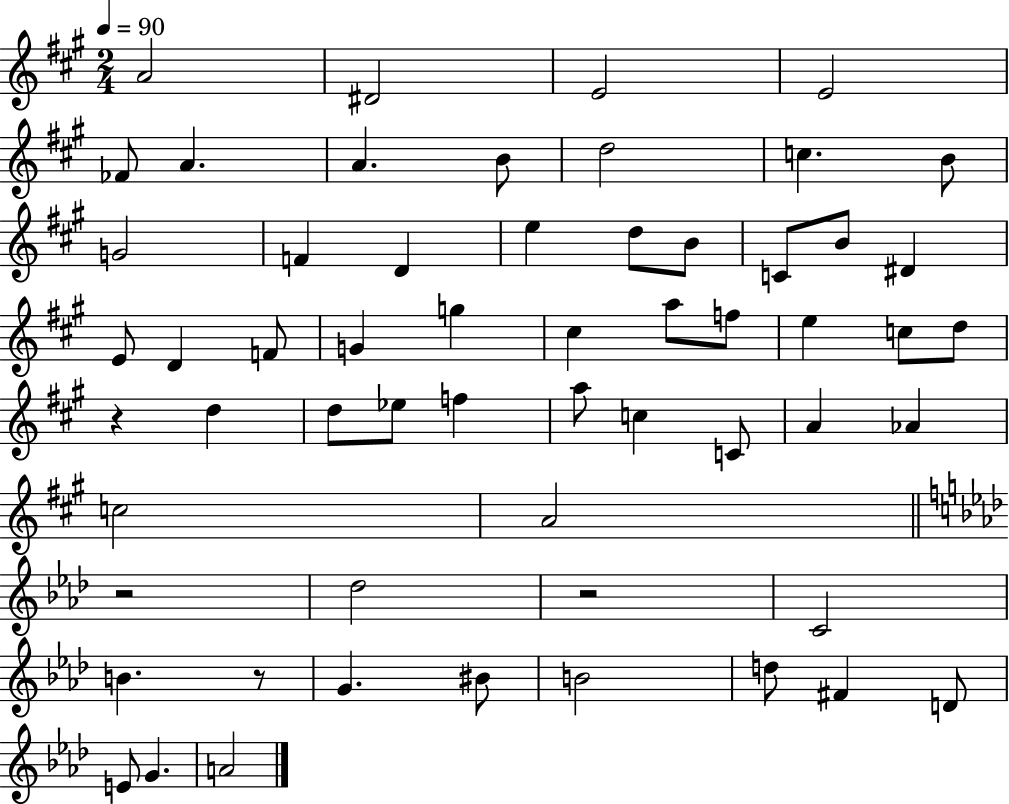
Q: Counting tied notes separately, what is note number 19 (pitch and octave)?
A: B4